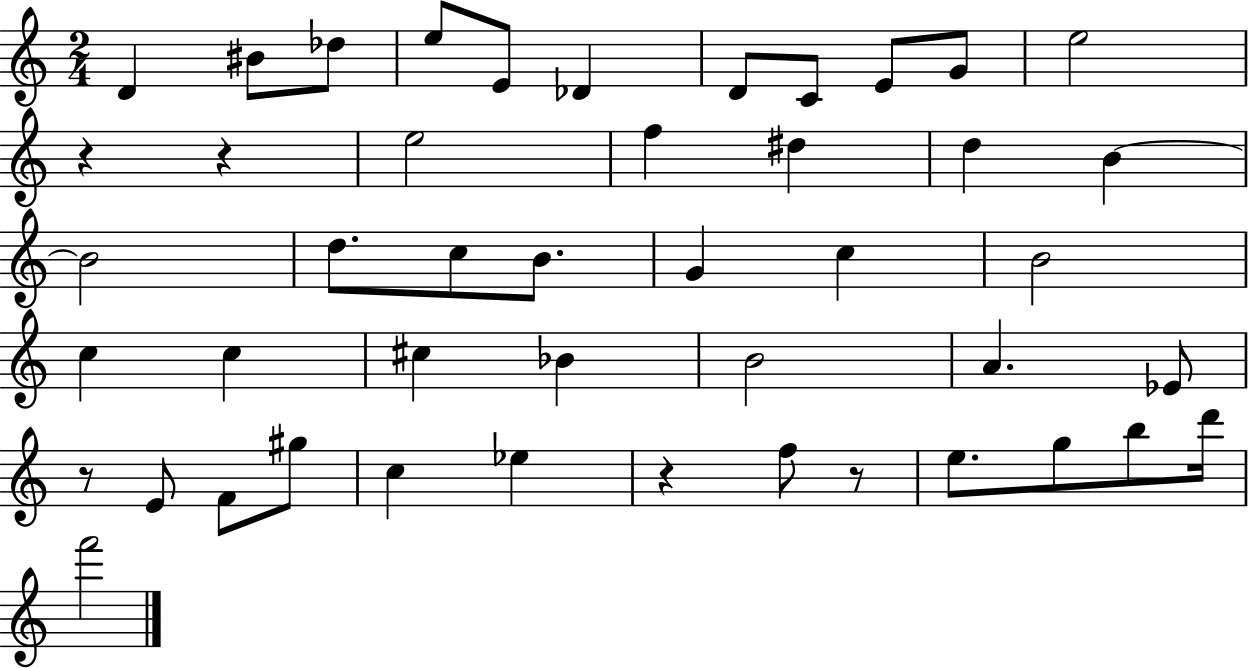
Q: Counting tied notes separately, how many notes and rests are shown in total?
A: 46